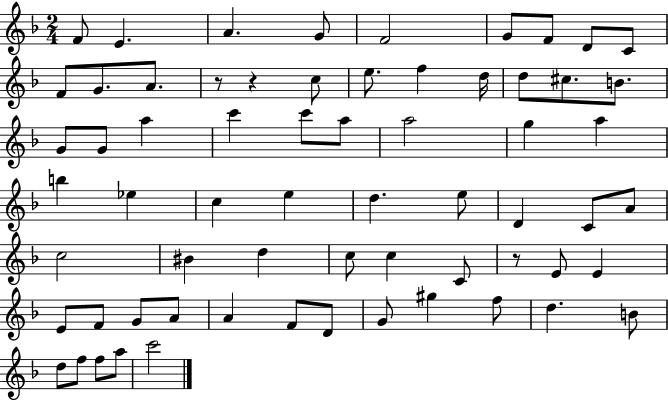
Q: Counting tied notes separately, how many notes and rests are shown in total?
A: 65